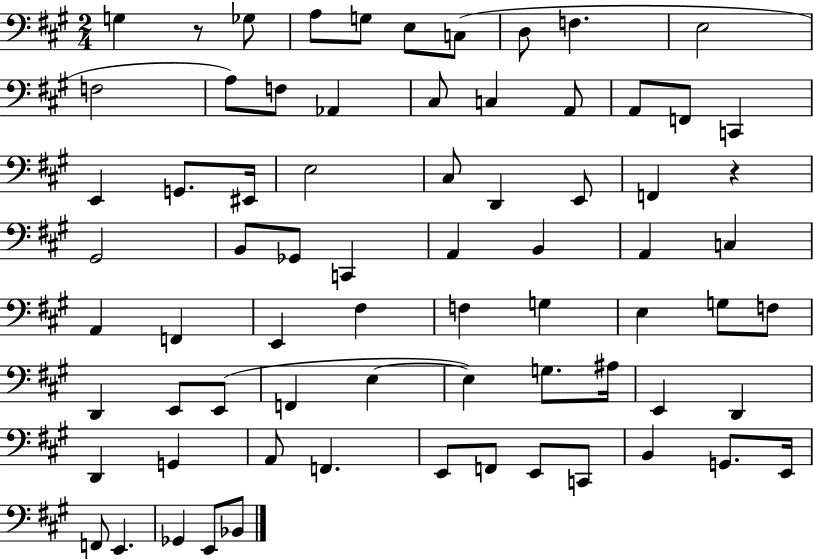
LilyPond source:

{
  \clef bass
  \numericTimeSignature
  \time 2/4
  \key a \major
  g4 r8 ges8 | a8 g8 e8 c8( | d8 f4. | e2 | \break f2 | a8) f8 aes,4 | cis8 c4 a,8 | a,8 f,8 c,4 | \break e,4 g,8. eis,16 | e2 | cis8 d,4 e,8 | f,4 r4 | \break gis,2 | b,8 ges,8 c,4 | a,4 b,4 | a,4 c4 | \break a,4 f,4 | e,4 fis4 | f4 g4 | e4 g8 f8 | \break d,4 e,8 e,8( | f,4 e4~ | e4) g8. ais16 | e,4 d,4 | \break d,4 g,4 | a,8 f,4. | e,8 f,8 e,8 c,8 | b,4 g,8. e,16 | \break f,8 e,4. | ges,4 e,8 bes,8 | \bar "|."
}